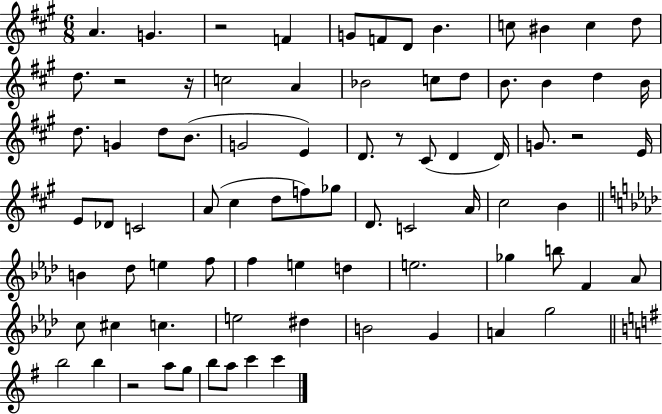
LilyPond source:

{
  \clef treble
  \numericTimeSignature
  \time 6/8
  \key a \major
  a'4. g'4. | r2 f'4 | g'8 f'8 d'8 b'4. | c''8 bis'4 c''4 d''8 | \break d''8. r2 r16 | c''2 a'4 | bes'2 c''8 d''8 | b'8. b'4 d''4 b'16 | \break d''8. g'4 d''8 b'8.( | g'2 e'4) | d'8. r8 cis'8( d'4 d'16) | g'8. r2 e'16 | \break e'8 des'8 c'2 | a'8( cis''4 d''8 f''8) ges''8 | d'8. c'2 a'16 | cis''2 b'4 | \break \bar "||" \break \key f \minor b'4 des''8 e''4 f''8 | f''4 e''4 d''4 | e''2. | ges''4 b''8 f'4 aes'8 | \break c''8 cis''4 c''4. | e''2 dis''4 | b'2 g'4 | a'4 g''2 | \break \bar "||" \break \key g \major b''2 b''4 | r2 a''8 g''8 | b''8 a''8 c'''4 c'''4 | \bar "|."
}